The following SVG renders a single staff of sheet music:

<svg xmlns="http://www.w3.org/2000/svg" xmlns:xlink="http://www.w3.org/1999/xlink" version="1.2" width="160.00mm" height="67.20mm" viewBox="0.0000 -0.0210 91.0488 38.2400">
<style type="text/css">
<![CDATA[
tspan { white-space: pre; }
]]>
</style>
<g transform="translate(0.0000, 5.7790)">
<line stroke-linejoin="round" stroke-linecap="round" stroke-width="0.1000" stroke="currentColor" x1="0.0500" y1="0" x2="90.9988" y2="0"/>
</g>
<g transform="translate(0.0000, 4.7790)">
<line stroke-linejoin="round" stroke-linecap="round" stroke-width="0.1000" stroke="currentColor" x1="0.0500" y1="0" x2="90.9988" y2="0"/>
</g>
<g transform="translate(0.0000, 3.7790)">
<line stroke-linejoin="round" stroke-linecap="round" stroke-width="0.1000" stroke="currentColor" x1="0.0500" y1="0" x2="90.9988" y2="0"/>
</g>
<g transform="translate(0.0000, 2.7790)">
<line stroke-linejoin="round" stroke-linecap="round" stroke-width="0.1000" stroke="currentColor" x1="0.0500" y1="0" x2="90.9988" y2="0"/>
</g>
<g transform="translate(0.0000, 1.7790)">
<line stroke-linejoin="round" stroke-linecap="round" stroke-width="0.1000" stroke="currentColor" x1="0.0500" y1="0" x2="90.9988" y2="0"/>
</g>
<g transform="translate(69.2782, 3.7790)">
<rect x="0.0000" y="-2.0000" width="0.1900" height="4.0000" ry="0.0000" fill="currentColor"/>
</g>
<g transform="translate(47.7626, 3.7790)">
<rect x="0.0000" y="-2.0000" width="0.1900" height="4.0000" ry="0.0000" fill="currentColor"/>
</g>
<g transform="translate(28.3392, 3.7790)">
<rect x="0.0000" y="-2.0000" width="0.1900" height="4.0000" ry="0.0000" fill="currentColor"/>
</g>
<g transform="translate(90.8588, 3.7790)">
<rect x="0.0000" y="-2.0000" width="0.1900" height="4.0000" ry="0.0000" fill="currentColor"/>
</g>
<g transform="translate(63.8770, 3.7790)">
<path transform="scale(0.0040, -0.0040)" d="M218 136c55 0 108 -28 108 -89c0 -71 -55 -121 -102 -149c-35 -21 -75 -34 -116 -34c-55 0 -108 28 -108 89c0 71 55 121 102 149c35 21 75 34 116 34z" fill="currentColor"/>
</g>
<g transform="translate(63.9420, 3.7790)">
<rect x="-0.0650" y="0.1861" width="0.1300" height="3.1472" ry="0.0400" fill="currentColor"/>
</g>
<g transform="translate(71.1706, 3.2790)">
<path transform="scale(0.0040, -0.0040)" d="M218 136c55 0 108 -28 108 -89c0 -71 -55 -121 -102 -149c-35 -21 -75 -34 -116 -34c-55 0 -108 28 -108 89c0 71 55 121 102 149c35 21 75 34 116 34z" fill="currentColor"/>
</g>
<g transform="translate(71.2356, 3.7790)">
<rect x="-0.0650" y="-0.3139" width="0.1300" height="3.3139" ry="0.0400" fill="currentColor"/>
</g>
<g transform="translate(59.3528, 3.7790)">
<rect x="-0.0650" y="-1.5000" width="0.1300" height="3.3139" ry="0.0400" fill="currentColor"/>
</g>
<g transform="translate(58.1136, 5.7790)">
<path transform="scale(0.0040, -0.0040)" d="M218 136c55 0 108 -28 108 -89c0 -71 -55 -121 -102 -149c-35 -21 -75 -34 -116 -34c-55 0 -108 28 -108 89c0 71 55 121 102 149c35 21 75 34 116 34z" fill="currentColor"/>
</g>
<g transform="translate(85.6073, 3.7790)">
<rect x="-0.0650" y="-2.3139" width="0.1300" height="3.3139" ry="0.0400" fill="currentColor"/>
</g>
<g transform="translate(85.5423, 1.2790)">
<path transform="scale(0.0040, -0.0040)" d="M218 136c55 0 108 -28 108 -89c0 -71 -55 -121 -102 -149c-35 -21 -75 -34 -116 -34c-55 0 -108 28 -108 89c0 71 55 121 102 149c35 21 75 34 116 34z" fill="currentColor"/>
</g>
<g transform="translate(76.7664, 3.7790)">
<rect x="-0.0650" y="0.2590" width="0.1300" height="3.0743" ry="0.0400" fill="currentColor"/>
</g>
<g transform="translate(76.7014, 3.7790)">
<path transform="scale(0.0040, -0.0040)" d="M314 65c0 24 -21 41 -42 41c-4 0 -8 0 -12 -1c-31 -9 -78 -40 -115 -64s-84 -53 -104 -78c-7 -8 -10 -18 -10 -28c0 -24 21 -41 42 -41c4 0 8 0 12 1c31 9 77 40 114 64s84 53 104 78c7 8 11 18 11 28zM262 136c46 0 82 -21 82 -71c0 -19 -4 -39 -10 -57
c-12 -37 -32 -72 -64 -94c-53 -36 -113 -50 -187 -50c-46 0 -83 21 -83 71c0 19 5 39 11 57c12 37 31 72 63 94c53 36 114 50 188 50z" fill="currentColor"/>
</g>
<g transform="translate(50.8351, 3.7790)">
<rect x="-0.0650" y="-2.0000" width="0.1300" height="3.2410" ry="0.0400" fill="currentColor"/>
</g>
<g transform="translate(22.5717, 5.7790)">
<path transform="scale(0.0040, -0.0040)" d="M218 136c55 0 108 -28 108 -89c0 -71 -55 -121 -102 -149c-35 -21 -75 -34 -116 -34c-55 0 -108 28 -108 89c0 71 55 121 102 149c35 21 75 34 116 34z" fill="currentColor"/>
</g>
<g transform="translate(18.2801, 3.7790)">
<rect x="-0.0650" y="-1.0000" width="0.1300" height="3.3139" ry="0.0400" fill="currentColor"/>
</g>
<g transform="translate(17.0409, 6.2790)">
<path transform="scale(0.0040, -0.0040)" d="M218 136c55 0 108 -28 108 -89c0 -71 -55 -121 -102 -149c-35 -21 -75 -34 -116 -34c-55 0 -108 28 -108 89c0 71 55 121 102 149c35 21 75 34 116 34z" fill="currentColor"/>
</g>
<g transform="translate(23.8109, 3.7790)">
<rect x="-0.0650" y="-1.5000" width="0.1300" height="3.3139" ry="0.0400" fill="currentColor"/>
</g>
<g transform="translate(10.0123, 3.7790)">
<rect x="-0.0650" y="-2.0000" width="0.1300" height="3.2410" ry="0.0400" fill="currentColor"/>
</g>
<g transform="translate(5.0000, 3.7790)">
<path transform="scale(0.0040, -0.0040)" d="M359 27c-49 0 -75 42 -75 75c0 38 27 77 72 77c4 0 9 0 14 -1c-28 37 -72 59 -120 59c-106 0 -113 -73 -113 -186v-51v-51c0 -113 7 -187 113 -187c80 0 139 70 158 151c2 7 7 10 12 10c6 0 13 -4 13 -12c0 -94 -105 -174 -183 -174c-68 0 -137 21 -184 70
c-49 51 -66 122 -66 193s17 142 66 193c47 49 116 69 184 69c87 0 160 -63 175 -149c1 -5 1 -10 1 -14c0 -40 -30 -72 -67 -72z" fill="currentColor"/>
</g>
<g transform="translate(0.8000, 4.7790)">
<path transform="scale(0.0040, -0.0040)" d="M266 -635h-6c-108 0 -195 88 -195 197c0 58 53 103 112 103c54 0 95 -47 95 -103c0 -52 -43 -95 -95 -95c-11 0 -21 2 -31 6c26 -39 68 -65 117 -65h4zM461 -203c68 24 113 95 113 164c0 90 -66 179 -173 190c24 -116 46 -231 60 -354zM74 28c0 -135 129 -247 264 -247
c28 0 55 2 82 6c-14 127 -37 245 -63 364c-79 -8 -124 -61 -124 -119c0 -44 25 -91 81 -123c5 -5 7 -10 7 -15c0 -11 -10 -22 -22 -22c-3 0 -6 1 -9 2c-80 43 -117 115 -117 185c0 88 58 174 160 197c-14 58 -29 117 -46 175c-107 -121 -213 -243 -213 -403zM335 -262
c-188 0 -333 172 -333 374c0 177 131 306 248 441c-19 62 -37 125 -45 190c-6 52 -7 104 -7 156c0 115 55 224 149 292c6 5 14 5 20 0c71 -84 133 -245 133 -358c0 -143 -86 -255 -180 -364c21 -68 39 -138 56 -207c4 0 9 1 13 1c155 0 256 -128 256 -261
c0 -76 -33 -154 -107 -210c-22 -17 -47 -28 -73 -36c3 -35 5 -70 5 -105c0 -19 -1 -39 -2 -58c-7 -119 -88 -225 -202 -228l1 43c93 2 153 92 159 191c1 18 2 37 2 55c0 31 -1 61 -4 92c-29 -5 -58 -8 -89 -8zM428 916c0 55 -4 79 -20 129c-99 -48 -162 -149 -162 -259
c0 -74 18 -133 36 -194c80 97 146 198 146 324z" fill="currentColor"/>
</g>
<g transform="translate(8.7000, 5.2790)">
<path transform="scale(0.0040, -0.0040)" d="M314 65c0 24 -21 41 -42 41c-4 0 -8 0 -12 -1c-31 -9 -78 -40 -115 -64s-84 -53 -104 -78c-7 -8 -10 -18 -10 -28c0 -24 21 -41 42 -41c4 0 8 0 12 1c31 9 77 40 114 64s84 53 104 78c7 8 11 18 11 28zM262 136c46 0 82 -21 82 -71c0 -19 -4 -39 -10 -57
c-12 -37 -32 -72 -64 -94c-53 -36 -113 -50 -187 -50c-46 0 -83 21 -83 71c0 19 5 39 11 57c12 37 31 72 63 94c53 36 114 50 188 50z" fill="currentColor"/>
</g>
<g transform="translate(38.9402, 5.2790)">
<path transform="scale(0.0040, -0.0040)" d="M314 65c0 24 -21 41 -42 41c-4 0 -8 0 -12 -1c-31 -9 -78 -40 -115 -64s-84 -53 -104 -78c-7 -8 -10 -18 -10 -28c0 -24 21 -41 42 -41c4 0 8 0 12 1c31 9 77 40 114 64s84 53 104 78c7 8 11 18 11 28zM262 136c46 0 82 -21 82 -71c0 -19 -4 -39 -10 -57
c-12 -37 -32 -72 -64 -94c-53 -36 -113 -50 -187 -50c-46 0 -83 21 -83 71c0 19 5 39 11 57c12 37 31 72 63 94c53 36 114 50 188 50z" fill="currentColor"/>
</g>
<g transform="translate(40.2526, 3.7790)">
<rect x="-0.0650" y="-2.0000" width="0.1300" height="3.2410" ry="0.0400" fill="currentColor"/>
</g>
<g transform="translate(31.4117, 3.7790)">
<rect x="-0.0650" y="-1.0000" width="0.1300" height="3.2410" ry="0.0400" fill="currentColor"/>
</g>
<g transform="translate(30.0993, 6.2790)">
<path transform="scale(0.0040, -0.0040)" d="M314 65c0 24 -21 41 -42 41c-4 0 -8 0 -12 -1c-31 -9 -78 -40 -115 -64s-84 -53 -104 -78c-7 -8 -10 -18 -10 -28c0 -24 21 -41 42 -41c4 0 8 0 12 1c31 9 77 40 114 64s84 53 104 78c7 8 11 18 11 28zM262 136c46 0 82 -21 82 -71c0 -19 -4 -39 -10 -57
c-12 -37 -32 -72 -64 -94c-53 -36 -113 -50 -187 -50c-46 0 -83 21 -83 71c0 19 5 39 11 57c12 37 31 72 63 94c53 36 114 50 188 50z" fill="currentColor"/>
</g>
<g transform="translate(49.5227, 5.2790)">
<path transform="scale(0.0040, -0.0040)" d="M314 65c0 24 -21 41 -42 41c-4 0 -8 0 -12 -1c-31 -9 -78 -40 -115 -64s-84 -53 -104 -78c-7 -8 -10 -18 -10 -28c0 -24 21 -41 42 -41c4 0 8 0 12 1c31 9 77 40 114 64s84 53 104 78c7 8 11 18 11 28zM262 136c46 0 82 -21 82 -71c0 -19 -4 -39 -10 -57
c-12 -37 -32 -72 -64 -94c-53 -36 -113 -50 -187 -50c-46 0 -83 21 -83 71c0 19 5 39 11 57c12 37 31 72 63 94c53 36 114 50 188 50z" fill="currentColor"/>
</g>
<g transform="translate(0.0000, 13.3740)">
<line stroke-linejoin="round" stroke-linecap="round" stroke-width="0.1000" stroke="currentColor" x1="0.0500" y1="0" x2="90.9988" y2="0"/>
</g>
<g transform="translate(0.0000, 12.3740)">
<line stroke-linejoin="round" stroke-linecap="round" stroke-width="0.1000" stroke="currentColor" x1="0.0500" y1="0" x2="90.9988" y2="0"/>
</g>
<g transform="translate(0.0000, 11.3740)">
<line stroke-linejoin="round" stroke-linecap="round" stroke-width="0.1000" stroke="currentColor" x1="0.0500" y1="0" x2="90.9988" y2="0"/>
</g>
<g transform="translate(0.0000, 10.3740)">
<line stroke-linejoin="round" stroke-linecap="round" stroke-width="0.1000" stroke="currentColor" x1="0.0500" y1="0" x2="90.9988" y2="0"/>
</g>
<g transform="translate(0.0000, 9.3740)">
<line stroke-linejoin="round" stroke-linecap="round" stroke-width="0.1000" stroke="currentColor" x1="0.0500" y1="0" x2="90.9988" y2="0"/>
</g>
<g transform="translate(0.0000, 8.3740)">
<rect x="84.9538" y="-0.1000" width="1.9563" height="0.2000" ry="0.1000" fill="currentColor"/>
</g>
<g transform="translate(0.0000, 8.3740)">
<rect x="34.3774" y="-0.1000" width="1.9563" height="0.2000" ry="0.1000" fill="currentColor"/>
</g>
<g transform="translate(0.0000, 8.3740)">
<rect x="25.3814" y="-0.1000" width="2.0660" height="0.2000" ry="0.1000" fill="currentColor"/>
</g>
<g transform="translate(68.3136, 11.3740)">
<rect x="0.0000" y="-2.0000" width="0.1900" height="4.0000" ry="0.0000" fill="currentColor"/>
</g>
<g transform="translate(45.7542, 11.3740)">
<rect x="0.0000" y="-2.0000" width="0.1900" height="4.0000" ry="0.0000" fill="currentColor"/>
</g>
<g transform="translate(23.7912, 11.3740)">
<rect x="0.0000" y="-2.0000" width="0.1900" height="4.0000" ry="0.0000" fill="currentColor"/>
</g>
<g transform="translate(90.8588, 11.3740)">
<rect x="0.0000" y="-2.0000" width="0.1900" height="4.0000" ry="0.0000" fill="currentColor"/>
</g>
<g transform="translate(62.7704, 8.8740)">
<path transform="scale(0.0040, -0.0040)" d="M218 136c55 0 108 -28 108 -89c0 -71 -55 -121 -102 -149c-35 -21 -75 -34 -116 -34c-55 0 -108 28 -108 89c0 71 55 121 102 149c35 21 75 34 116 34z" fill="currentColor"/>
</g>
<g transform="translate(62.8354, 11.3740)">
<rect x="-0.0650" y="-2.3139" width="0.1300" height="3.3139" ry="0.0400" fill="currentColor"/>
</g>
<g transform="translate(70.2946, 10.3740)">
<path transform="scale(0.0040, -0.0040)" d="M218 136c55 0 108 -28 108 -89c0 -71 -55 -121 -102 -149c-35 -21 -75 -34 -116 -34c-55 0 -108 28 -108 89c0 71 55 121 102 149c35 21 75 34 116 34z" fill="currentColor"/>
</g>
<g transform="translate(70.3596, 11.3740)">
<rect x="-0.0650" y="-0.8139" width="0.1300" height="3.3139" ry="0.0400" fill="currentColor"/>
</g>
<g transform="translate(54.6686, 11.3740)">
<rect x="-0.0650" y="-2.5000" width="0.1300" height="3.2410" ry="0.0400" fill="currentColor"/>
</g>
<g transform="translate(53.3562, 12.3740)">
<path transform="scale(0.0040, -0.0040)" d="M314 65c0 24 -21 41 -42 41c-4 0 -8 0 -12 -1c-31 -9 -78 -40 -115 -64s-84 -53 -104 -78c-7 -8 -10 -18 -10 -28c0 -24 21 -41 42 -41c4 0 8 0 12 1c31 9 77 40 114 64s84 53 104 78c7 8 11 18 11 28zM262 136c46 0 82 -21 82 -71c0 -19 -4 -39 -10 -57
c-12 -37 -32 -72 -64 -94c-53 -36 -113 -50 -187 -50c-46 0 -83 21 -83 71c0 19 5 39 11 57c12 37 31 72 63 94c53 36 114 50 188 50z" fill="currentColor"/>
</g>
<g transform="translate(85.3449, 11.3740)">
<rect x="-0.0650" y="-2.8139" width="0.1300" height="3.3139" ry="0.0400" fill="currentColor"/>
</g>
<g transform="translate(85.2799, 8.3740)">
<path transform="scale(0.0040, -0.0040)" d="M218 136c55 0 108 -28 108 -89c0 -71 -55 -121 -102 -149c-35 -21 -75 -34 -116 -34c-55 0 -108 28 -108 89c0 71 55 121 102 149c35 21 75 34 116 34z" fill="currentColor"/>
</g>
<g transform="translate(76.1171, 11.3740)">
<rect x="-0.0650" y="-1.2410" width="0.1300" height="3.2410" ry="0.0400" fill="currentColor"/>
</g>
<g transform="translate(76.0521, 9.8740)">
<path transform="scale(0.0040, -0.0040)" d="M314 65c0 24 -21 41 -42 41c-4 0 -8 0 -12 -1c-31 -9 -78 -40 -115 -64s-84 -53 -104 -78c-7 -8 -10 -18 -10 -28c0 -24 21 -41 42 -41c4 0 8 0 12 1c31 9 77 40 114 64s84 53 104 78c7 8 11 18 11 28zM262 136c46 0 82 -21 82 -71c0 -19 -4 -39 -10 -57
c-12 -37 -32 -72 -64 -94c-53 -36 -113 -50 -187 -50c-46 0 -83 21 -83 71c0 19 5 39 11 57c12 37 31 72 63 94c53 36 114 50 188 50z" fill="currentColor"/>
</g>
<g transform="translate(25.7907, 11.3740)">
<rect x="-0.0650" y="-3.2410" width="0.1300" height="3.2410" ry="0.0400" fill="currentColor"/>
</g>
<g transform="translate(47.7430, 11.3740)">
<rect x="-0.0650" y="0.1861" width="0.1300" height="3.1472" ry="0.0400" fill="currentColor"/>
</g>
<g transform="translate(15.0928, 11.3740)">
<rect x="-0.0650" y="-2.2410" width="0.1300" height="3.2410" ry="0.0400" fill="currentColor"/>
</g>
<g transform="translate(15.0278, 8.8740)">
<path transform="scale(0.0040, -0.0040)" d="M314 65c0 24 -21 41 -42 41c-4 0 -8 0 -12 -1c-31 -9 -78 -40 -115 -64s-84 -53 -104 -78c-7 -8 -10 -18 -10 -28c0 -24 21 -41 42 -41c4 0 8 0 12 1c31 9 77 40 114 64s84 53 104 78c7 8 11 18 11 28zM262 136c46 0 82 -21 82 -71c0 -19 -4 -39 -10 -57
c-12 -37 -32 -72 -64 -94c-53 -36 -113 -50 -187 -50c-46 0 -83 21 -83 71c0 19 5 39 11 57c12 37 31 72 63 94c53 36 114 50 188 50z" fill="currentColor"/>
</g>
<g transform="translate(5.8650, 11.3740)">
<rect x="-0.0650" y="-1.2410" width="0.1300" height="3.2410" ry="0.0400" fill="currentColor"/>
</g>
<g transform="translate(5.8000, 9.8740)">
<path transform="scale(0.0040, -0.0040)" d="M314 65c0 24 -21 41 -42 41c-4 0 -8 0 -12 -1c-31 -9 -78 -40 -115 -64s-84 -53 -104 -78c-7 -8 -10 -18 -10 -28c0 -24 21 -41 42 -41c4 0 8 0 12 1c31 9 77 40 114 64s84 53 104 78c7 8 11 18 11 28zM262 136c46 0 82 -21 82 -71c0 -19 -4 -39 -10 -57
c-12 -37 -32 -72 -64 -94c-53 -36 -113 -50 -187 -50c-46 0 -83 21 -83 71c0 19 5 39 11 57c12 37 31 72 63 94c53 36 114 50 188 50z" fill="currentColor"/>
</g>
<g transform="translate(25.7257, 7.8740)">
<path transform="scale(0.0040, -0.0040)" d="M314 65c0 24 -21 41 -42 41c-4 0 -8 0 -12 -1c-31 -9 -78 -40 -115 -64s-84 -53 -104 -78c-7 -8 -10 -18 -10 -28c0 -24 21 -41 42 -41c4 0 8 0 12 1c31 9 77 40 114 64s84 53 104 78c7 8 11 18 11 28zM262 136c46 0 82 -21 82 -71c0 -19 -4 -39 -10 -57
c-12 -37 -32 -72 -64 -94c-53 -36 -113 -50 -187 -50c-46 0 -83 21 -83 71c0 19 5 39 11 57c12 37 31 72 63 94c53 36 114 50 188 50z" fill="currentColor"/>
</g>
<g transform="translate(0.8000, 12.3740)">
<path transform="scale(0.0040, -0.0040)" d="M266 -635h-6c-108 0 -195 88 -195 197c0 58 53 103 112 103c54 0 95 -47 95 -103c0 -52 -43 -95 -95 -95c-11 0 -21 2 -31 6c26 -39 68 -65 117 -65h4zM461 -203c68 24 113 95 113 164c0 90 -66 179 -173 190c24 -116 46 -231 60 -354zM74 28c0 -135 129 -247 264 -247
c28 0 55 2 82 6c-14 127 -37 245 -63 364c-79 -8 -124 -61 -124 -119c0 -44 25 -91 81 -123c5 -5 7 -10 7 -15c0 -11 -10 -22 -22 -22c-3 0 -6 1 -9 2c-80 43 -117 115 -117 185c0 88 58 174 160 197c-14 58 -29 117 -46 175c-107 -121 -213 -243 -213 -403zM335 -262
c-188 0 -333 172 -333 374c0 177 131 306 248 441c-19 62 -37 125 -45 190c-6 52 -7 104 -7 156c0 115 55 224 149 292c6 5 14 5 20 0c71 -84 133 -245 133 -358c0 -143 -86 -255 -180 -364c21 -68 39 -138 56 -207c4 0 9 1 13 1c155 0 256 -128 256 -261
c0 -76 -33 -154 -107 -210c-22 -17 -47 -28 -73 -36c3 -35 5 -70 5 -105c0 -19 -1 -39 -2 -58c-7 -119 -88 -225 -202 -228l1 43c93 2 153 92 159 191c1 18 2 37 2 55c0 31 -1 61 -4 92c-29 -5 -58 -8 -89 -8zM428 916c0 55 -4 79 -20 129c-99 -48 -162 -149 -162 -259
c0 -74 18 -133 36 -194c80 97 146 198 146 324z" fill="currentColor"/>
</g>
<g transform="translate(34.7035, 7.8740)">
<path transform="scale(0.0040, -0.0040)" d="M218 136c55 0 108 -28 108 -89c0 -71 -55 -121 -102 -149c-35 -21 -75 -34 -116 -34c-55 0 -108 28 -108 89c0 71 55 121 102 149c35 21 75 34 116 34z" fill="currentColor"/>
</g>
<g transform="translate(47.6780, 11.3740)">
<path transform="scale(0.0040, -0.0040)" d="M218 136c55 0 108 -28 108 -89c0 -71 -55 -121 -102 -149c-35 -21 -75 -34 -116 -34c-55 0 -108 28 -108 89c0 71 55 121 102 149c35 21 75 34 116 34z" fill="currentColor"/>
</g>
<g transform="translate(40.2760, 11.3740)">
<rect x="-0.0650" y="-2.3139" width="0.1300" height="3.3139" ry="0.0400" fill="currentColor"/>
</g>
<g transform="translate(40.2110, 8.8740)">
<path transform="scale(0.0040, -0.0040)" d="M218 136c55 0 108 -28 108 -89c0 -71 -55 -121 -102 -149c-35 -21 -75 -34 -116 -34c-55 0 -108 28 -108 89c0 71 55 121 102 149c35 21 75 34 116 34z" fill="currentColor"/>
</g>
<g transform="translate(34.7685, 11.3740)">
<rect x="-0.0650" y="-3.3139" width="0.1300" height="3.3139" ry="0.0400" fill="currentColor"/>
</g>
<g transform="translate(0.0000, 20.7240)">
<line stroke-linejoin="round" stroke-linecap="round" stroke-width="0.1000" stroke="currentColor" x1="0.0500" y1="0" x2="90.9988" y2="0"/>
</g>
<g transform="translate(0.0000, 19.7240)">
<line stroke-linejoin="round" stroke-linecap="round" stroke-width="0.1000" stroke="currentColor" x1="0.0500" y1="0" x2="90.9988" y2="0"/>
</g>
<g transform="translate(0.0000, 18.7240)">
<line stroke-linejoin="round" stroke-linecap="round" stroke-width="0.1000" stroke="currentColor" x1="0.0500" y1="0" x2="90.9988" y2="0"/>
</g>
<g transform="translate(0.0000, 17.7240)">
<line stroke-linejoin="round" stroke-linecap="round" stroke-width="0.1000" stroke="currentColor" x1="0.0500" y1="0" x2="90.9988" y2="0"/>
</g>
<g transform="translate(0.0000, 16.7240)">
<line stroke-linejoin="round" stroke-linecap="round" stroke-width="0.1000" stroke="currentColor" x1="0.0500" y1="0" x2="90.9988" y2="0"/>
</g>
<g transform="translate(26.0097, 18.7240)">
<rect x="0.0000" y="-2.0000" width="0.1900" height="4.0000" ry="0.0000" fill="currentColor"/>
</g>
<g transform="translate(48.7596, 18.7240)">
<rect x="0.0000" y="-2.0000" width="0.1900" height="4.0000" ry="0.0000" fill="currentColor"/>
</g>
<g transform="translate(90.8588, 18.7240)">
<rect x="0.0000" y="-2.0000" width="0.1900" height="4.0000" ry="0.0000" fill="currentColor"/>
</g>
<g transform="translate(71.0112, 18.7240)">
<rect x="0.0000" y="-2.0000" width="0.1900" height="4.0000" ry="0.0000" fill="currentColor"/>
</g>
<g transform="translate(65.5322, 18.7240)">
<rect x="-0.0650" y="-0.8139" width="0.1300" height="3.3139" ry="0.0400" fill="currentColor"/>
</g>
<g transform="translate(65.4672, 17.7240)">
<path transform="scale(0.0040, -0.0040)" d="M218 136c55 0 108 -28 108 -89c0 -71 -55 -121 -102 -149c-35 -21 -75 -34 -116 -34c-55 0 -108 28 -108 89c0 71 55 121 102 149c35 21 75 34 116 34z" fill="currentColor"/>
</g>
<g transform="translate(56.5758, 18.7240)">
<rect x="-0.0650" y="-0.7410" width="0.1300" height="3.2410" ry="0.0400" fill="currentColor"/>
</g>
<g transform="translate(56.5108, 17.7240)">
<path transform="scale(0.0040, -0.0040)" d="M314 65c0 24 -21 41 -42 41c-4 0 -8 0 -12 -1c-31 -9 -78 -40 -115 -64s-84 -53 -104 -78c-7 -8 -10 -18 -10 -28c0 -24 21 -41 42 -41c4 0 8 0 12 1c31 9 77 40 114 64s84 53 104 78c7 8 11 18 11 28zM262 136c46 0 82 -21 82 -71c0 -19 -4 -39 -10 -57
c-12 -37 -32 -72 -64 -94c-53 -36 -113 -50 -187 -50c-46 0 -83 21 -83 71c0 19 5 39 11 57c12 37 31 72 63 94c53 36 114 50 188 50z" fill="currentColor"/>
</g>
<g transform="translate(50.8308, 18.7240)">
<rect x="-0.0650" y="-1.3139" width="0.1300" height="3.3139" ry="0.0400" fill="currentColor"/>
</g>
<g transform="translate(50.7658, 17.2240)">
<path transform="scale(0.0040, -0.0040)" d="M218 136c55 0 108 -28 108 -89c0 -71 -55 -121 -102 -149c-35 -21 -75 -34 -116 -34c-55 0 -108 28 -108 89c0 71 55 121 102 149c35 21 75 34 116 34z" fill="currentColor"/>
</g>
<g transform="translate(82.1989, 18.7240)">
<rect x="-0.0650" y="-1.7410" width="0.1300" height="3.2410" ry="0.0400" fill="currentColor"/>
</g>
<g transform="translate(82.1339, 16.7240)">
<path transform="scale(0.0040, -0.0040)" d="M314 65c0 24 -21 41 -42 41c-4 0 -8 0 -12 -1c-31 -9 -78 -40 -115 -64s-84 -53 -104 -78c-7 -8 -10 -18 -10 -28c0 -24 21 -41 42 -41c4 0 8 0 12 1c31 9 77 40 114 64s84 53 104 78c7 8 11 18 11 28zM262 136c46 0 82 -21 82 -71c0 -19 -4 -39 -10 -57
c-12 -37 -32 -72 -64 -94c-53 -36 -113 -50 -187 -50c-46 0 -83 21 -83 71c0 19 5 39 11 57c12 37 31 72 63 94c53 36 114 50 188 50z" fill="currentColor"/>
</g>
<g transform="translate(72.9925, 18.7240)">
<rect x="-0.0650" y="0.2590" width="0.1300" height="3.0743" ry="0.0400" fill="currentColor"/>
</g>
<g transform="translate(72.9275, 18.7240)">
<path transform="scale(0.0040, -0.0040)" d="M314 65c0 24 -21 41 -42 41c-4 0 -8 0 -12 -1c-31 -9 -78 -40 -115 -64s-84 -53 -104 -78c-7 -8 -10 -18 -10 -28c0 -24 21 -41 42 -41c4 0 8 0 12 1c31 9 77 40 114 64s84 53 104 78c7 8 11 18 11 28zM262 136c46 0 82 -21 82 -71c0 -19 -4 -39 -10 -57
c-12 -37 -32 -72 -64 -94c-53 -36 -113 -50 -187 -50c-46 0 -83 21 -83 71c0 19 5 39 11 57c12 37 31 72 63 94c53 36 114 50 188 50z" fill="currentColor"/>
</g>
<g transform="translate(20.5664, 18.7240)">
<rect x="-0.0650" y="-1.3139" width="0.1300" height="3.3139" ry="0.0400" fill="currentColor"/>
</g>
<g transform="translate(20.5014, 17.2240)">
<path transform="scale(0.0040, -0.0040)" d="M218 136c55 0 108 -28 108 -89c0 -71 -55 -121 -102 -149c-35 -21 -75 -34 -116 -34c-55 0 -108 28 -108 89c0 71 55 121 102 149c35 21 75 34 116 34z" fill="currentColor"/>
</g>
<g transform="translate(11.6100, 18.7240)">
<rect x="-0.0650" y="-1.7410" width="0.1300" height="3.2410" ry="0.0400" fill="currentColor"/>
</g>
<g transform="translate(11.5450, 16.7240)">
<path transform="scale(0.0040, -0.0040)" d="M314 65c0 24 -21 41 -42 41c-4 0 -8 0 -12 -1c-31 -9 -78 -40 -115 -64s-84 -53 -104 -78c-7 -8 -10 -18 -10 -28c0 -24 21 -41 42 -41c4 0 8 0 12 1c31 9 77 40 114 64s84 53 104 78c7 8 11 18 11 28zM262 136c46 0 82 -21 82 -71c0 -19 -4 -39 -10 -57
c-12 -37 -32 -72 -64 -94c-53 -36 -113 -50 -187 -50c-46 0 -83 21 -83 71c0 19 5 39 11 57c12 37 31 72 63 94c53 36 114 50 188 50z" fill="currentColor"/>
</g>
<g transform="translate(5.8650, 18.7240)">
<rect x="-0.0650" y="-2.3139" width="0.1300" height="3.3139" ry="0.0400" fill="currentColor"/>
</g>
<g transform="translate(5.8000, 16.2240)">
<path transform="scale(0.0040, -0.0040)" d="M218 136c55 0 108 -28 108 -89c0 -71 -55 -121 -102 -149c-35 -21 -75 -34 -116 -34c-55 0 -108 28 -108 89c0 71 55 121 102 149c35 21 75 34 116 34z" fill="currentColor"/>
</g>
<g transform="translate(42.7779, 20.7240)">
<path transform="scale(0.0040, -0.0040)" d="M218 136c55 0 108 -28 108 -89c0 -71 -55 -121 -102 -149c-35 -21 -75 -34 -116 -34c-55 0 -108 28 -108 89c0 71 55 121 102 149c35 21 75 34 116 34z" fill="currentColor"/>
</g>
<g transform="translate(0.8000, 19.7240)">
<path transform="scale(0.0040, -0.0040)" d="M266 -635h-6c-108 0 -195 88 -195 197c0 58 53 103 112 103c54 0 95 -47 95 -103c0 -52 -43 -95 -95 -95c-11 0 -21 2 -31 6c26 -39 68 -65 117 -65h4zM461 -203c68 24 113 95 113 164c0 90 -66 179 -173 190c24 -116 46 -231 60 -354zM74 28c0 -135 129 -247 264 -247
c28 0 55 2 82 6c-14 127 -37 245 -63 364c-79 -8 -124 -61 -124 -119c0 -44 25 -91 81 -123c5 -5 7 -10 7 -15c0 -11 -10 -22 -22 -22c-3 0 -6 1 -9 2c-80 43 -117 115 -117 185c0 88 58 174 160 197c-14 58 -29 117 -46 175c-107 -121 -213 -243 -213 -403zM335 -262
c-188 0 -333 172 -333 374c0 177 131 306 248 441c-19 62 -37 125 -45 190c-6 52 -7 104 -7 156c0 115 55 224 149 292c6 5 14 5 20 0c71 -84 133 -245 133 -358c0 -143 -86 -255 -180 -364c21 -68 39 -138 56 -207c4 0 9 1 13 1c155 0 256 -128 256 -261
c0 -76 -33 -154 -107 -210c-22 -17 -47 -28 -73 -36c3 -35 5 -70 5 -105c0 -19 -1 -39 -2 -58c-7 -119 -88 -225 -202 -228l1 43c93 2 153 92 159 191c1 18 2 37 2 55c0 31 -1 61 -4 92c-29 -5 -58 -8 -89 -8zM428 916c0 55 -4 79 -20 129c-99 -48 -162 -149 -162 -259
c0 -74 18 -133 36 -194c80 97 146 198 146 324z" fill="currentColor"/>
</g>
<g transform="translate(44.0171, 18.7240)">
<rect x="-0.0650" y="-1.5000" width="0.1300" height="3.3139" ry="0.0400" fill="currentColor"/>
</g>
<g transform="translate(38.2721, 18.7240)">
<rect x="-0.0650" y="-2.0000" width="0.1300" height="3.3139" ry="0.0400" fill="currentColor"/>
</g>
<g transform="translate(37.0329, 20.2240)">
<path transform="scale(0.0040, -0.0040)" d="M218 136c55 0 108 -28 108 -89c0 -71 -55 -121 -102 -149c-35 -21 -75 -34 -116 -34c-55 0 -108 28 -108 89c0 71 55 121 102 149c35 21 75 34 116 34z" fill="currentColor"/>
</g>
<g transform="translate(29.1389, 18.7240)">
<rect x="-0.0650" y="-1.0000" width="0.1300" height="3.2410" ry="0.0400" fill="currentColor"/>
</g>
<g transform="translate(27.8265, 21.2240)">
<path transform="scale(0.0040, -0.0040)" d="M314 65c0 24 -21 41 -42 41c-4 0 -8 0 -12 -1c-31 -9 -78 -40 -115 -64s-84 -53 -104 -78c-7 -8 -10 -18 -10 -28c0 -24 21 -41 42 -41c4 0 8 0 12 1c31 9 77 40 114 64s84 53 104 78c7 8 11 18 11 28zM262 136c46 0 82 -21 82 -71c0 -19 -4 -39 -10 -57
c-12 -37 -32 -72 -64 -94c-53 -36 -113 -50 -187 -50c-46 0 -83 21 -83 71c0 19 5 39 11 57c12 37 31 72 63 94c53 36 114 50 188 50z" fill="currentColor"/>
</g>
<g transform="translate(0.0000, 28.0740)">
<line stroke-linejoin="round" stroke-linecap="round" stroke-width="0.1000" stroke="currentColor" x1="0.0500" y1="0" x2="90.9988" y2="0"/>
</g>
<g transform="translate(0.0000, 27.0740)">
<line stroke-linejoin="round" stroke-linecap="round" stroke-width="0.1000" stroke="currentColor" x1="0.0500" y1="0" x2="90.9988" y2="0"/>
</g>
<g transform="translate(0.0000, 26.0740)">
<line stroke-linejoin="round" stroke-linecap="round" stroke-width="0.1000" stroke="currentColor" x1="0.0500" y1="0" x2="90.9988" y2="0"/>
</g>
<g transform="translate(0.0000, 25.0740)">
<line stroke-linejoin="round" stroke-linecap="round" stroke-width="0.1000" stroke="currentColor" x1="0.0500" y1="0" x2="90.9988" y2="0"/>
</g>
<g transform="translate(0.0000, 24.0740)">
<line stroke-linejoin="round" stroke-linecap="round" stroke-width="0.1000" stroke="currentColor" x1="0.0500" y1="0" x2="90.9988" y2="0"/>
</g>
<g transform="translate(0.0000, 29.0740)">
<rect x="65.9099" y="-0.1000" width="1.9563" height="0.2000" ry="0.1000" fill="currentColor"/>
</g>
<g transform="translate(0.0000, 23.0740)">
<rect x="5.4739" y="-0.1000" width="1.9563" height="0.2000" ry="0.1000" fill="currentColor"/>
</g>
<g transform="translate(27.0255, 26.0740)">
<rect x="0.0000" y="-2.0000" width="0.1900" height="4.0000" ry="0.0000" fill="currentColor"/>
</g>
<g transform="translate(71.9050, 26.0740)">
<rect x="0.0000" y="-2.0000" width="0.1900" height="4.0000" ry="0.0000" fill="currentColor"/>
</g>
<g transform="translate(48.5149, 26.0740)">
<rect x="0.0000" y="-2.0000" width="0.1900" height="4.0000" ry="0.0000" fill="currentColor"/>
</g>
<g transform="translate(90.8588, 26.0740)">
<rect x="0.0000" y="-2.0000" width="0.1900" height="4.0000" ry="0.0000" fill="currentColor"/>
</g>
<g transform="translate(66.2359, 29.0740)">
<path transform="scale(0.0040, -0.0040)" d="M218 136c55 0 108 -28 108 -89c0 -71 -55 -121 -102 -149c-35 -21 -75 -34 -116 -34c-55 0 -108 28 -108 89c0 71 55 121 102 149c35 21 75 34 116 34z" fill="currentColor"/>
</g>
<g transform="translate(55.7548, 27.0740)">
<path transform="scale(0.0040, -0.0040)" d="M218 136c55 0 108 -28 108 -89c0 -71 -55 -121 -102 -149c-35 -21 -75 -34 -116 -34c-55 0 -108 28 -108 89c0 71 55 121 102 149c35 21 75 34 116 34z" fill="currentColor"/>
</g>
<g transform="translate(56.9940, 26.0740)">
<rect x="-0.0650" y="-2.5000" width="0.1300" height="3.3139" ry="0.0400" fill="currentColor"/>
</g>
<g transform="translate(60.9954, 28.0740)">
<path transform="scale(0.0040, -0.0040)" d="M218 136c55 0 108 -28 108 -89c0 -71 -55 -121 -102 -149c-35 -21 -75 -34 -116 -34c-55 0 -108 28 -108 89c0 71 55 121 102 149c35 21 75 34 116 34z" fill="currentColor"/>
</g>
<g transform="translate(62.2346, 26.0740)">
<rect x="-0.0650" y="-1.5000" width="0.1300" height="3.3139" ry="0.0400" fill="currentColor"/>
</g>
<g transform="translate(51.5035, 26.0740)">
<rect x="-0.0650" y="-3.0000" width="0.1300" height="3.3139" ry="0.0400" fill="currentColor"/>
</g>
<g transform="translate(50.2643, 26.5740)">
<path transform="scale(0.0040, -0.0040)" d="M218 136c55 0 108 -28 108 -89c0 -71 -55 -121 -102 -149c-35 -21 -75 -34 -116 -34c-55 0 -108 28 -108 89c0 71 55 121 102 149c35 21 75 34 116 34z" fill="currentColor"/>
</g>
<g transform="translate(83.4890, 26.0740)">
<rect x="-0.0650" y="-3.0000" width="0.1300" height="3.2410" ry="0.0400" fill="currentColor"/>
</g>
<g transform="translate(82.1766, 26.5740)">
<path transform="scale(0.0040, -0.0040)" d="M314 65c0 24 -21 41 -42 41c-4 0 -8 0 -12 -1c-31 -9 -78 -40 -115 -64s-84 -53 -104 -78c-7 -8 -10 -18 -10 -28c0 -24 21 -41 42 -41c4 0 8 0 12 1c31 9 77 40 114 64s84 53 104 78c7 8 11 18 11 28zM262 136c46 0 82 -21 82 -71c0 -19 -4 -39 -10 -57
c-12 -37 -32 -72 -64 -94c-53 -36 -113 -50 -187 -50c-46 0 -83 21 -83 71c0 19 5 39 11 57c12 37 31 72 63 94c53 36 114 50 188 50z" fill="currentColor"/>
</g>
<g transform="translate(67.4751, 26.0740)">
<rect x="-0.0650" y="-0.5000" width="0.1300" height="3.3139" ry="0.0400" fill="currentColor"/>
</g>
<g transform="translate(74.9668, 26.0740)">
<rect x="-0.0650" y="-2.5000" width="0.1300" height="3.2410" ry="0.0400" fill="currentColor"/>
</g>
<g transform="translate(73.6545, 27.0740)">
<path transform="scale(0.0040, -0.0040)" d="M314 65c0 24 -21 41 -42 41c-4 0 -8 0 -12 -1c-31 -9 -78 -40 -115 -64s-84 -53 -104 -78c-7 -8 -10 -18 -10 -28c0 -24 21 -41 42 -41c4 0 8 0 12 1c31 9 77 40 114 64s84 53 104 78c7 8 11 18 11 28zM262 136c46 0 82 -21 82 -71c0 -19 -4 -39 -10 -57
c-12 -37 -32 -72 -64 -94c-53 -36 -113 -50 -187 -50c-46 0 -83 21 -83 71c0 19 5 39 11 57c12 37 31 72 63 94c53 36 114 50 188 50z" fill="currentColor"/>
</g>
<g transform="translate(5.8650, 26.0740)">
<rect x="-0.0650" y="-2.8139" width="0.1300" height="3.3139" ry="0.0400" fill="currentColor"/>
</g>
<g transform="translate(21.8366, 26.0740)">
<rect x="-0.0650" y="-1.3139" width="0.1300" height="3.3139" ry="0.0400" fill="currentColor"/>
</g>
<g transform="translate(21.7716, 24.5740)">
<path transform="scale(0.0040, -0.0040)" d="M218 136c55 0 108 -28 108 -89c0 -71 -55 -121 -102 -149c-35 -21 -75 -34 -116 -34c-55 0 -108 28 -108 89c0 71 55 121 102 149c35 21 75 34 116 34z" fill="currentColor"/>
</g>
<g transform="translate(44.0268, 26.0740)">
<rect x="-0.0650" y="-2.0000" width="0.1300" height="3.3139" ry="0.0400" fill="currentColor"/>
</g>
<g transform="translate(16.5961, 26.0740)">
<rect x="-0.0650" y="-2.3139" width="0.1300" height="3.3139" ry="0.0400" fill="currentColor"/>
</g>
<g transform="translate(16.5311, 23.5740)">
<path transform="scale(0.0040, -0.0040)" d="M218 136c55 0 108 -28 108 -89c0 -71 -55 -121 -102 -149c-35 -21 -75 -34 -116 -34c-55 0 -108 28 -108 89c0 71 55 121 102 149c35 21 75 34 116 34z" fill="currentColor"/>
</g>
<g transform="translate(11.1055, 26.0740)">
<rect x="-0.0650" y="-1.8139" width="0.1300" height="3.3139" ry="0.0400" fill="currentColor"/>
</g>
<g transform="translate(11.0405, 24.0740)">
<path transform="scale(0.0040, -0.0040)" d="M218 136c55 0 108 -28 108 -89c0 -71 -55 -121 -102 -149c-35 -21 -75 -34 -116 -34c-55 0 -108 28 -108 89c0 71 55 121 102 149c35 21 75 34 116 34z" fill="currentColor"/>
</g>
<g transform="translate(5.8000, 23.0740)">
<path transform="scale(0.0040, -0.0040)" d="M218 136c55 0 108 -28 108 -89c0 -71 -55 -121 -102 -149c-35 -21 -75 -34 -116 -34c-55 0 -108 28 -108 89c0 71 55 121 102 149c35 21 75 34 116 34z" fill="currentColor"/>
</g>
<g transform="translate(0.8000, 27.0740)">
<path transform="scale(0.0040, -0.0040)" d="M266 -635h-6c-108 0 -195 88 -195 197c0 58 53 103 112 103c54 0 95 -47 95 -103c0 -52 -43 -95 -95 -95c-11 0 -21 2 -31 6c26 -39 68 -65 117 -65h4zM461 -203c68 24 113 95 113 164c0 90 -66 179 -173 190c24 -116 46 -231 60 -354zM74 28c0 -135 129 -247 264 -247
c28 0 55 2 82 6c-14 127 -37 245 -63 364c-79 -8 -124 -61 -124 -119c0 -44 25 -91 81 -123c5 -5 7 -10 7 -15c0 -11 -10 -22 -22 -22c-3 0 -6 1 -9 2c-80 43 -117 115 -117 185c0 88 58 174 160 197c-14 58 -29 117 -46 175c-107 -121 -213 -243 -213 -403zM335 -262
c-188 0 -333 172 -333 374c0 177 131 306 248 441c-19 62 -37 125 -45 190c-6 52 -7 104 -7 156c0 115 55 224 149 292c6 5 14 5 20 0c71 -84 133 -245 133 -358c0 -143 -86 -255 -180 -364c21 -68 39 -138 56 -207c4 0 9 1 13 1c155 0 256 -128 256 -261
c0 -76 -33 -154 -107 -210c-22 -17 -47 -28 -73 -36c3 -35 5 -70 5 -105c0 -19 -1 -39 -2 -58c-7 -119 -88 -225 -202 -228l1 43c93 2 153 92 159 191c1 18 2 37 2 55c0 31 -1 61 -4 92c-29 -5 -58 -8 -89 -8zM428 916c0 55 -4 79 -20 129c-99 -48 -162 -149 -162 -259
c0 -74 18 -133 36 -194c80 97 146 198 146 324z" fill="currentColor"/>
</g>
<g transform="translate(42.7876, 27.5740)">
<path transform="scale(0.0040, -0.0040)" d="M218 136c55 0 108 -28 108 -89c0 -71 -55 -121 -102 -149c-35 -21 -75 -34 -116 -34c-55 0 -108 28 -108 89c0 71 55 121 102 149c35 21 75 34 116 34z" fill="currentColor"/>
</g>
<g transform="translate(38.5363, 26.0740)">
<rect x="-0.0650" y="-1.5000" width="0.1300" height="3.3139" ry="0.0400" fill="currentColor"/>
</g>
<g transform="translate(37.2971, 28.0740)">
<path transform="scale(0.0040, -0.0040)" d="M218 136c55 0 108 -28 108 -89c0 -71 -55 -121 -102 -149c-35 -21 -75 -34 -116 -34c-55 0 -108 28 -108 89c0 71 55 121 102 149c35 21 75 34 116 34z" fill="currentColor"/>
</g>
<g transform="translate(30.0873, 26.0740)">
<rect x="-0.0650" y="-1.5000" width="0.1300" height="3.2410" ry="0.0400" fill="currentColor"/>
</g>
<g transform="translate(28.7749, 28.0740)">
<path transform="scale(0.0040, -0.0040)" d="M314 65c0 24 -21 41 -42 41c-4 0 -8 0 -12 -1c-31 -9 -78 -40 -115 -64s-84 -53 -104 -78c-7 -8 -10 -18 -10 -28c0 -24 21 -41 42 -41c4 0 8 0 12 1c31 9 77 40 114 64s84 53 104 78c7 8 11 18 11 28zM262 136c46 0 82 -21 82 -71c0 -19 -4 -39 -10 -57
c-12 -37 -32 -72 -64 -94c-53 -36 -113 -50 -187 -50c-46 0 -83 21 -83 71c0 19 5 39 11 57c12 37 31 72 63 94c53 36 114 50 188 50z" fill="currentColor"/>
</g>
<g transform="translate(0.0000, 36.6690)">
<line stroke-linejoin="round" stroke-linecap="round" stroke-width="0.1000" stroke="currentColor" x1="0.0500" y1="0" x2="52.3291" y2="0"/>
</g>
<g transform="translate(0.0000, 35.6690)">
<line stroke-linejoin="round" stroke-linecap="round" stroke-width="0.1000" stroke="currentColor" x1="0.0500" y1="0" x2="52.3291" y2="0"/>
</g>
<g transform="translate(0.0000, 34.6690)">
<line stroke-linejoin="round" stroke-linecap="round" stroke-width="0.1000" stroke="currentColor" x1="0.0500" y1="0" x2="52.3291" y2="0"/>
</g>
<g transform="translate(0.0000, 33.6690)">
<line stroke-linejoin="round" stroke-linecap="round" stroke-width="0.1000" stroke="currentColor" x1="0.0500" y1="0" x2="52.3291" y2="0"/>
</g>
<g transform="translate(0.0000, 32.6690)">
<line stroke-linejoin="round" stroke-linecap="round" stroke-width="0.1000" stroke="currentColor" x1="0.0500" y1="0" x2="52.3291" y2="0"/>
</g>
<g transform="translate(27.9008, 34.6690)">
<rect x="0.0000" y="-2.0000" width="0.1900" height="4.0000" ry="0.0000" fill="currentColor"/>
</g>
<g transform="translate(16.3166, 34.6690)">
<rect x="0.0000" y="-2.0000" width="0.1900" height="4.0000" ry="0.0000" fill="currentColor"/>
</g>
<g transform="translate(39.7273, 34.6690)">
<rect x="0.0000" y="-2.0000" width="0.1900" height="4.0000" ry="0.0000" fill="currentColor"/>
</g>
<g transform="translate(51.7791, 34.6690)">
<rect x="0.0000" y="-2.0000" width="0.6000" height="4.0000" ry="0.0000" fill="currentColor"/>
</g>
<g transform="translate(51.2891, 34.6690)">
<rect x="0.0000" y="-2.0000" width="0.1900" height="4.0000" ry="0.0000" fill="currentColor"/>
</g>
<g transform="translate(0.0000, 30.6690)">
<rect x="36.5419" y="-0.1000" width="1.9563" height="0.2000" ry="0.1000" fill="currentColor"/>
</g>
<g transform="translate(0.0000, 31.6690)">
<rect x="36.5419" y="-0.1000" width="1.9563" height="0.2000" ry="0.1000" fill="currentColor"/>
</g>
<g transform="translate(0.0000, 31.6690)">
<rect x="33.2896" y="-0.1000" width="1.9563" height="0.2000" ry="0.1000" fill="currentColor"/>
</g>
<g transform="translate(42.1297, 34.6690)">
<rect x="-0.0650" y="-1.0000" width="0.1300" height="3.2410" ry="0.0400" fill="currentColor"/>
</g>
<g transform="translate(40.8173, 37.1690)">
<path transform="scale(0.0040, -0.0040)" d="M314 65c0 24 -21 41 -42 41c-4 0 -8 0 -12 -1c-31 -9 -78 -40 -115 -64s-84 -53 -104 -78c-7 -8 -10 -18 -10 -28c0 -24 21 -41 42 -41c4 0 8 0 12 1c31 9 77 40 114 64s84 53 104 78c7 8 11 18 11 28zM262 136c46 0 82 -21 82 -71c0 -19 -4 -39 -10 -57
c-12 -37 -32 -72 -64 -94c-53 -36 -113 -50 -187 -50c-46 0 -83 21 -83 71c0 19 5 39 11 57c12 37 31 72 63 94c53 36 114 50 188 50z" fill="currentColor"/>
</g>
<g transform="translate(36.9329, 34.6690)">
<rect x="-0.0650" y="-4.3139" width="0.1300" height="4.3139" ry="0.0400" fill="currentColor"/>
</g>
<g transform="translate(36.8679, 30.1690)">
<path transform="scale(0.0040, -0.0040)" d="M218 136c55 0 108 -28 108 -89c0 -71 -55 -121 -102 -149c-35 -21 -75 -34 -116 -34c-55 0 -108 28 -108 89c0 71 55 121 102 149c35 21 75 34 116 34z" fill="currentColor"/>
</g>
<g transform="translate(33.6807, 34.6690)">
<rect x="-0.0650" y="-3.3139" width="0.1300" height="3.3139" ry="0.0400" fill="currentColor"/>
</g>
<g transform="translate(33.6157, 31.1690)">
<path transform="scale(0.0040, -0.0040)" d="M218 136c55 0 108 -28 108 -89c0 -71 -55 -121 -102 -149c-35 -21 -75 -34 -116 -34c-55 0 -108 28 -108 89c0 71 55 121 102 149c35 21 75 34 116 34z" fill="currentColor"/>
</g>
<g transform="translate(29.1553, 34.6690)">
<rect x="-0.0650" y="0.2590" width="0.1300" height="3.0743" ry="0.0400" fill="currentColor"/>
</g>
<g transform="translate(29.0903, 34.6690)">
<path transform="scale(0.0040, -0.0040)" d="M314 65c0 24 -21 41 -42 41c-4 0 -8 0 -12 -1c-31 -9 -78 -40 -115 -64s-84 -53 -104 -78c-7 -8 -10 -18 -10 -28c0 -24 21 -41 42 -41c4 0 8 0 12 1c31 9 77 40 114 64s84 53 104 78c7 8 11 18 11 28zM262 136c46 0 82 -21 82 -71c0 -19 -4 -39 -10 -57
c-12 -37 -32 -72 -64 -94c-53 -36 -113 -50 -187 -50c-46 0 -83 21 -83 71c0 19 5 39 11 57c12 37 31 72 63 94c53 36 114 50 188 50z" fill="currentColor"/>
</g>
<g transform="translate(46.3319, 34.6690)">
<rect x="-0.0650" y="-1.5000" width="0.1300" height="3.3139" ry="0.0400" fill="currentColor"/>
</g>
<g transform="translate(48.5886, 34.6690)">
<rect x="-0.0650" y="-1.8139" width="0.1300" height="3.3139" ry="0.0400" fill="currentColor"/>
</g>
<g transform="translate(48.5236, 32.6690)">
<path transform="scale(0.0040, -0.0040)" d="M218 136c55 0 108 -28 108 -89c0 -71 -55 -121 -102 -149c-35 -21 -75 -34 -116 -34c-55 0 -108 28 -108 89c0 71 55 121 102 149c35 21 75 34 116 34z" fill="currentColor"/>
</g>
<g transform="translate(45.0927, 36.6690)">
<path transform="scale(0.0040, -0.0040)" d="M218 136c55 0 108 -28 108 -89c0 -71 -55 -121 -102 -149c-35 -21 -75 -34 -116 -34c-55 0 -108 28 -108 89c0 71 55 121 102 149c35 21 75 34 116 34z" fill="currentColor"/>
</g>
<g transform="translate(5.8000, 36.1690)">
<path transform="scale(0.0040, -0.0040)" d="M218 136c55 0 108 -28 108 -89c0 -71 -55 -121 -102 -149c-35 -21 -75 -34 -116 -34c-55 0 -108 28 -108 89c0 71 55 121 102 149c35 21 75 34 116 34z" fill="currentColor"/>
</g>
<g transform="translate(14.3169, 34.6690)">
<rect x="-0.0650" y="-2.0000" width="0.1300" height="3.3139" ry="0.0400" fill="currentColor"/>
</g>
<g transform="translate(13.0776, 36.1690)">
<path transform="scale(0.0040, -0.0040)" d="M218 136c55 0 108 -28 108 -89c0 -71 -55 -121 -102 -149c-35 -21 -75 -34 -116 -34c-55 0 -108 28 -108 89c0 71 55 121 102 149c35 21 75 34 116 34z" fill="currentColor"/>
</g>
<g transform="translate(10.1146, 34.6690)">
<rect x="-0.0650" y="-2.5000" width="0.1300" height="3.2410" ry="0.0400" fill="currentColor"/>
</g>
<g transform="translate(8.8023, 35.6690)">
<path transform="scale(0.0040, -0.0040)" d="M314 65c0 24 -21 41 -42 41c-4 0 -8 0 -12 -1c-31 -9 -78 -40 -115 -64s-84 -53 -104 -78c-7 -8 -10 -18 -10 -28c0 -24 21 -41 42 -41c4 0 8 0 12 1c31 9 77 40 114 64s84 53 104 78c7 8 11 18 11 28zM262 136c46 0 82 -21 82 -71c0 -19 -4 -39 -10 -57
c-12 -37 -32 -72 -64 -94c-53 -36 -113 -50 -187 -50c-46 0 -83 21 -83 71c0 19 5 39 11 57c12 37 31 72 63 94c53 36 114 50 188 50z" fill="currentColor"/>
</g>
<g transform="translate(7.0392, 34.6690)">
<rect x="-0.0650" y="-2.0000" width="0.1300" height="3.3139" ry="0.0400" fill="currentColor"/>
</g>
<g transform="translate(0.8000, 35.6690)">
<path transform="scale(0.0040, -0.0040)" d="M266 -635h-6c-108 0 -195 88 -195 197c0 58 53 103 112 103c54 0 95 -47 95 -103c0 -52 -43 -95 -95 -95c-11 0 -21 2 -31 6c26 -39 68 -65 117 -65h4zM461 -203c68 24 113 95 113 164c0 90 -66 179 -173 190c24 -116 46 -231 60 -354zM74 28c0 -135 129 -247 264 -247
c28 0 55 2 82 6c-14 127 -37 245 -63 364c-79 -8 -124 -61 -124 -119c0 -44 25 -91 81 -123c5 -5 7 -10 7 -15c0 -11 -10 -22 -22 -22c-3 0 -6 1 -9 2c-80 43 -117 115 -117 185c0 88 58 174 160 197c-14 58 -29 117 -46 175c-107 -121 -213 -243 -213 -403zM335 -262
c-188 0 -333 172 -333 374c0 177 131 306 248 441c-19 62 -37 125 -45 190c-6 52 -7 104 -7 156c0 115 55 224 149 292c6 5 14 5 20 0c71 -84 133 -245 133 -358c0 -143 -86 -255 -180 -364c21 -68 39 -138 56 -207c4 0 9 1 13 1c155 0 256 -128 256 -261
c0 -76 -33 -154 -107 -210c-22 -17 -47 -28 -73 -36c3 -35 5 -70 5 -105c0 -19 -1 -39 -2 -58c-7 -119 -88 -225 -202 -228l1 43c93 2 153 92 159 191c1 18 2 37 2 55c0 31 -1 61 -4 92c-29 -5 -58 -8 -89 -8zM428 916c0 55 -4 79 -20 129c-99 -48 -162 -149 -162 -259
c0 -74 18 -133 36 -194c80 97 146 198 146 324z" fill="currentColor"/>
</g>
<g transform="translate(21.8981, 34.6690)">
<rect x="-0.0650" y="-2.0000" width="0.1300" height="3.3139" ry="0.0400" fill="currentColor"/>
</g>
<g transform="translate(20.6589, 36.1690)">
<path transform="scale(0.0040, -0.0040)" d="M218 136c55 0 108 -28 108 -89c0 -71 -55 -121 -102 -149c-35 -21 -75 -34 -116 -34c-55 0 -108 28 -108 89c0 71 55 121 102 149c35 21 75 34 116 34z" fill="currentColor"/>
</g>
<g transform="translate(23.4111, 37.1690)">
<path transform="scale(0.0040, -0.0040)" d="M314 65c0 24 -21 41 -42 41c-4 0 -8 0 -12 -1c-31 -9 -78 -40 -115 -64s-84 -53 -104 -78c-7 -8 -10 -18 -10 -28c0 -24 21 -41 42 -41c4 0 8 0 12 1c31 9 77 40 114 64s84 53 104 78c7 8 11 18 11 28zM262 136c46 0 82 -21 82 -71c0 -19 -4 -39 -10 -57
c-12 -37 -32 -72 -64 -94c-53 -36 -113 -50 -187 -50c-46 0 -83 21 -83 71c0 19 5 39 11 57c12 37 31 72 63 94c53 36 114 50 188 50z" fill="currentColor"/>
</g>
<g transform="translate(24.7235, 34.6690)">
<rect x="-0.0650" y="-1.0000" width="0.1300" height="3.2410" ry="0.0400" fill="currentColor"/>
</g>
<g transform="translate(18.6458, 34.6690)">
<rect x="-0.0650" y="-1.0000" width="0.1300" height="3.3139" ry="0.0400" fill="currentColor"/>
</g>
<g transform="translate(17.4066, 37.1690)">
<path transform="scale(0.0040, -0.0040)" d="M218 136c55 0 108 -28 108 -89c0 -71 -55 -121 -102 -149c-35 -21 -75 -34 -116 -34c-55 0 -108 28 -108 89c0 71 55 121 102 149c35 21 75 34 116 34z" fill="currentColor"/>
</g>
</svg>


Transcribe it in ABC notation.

X:1
T:
M:C
L:1/8
K:C
F4 D2 E2 | D4 F4 | F4 E2 B2 | c2 B4 g2 |
e4 g4 | b4 b2 g2 | B2 G4 g2 | d2 e4 a2 |
g2 f4 e2 | D4 F2 E2 | e2 d4 d2 | B4 f4 |
a2 f2 g2 e2 | E4 E2 F2 | A2 G2 E2 C2 | G4 A4 |
F2 G4 F2 | D2 F2 D4 | B4 b2 d'2 | D4 E2 f2 |]